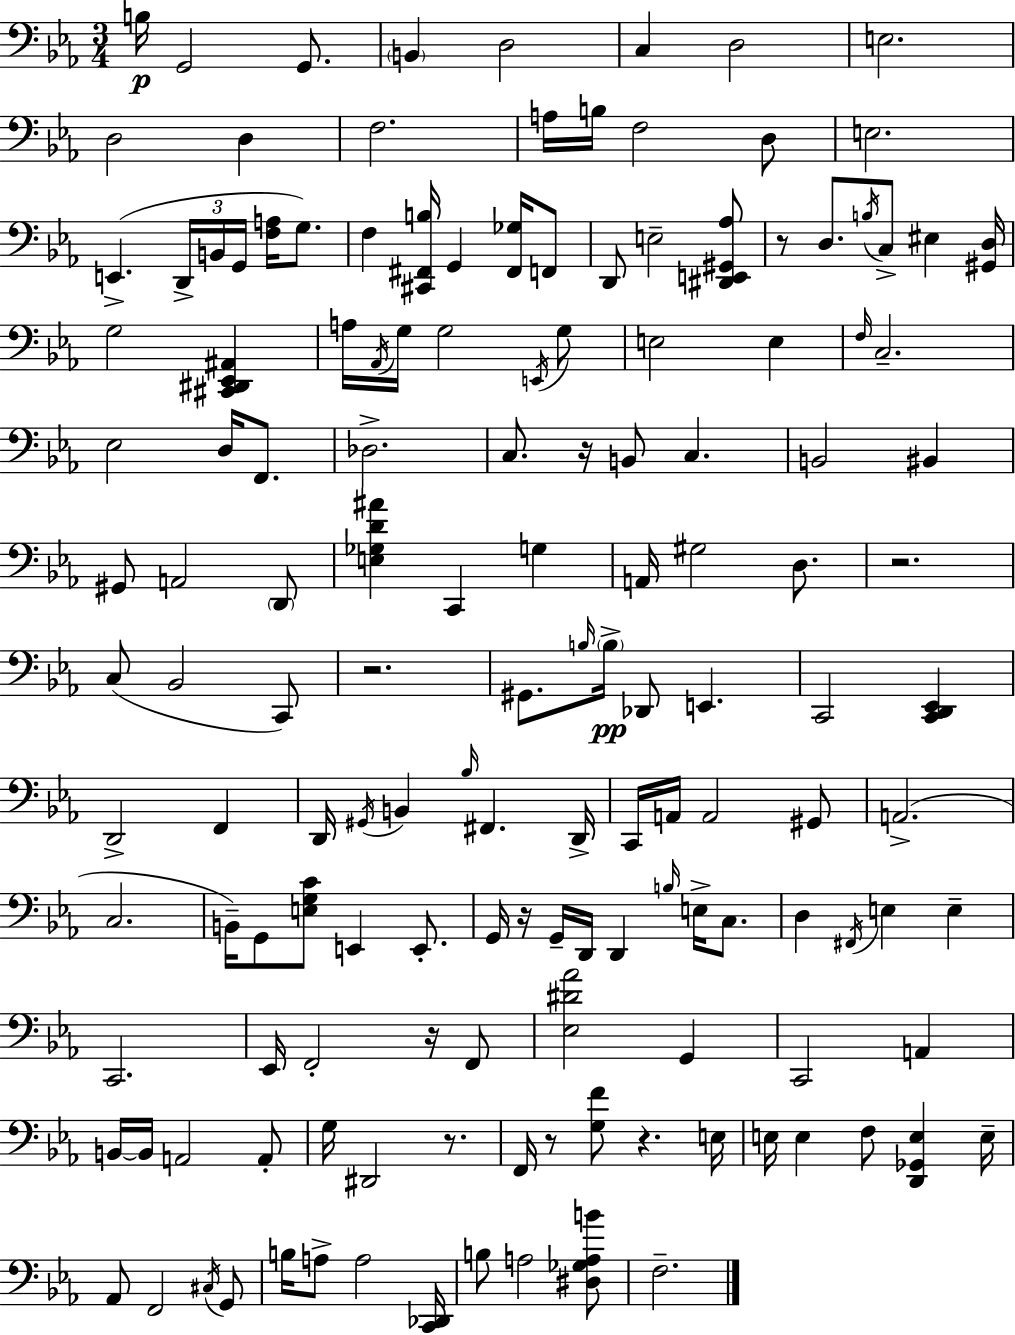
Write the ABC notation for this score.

X:1
T:
M:3/4
L:1/8
K:Eb clef=bass
!p!=B,/2 G,,4 G,,3/2 | =B,,2 D,4 | C,2 D,4 | =E,6 |
D,4 D,2 | F,6 | =A,/2 =B,/2 F,4 D, | =E,6 |
(!accent!=E,,3 (3!accent!D,,/2 =B,,/2 G,,/2 [F,=A,]/2 G,3/2) | F,2 [^C,,^F,,=B,]/2 G,,2 [^F,,_G,]/2 =F,, | D,, !tenuto!=E,4 [^D,,=E,,^G,,A,] | z D,3/2 {/=B,/2} !accent!C, ^E,2 [^G,,D,]/2 |
G,4 [^C,,^D,,E,,^A,,]2 | =A,/2 {/_A,,/2} G,/2 G,4 {/=E,,/2} G, | =E,4 =E,2 | {F,/2} !tenuto!C,6 |
E,4 D,/2 F,,3/2 | !accent!_D,6 | C,3/2 z/2 =B,, C,3 | =B,,4 ^B,,2 |
^G,, =A,,4 D,, | [=E,_G,D^A]2 C,,2 =G,2 | =A,,/2 ^G,4 D,3/2 | z6 |
(C, B,,4 C,,) | z6 | ^G,,3/2 {=B,/2} !pp!!accent!=B,/2 _D,, =E,,3 | C,,4 [C,,D,,E,,]2 |
!accent!D,,4 F,,2 | D,,/2 {/^G,,/2} =B,,2 {_B,/2} ^F,,3 !accent!D,,/2 | C,,/2 =A,,/2 =A,,4 ^G,, | (!accent!=A,,6 |
C,6 | !tenuto!=B,,/2) G,, [=E,G,C] =E,,2 .=E,,3/2 | G,,/2 z/2 !tenuto!G,,/2 D,,/2 D,,2 {=B,/2} !accent!=E,/2 C,3/2 | D,2 {/^F,,/2} =E,2 !tenuto!=E,2 |
C,,6 | E,,/2 .F,,4 z/2 F,, | [E,^DA]4 G,,2 | C,,4 =A,,2 |
=B,,/2- =B,,/2 =A,,4 .=A,, | G,/2 ^D,,4 z3/2 | F,,/2 z [G,F] z3 =E,/2 | =E,/2 =E,2 F, [D,,_G,,=E,]2 !tenuto!=E,/2 |
A,, F,,4 {/^C,/2} G,, | =B,/2 !accent!=A, =A,4 [C,,_D,,]/2 | =B, =A,4 [^D,_G,=A,=B] | !tenuto!F,6 |]